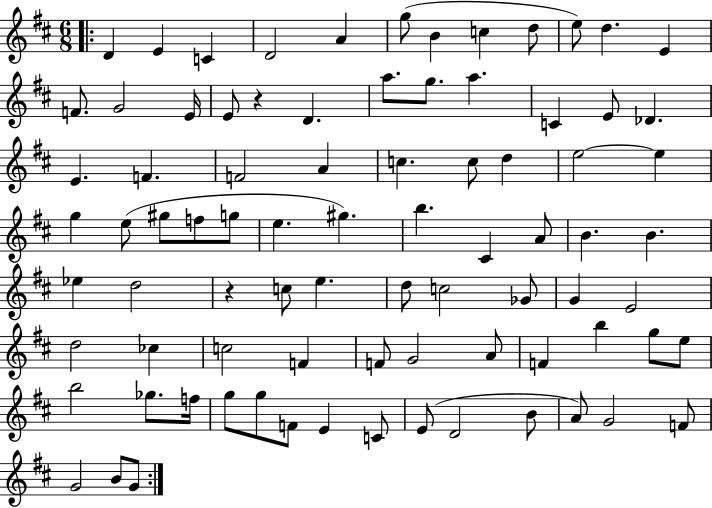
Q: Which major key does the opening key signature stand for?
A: D major